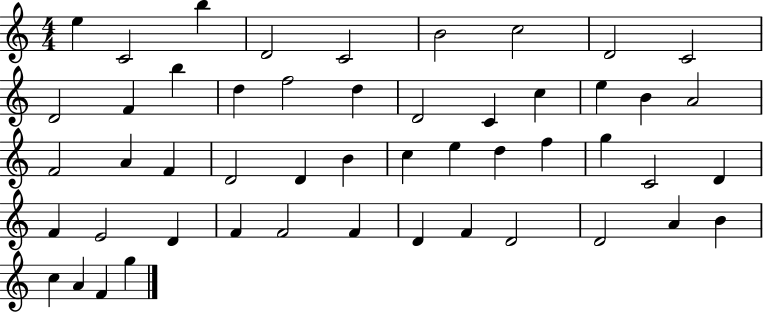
E5/q C4/h B5/q D4/h C4/h B4/h C5/h D4/h C4/h D4/h F4/q B5/q D5/q F5/h D5/q D4/h C4/q C5/q E5/q B4/q A4/h F4/h A4/q F4/q D4/h D4/q B4/q C5/q E5/q D5/q F5/q G5/q C4/h D4/q F4/q E4/h D4/q F4/q F4/h F4/q D4/q F4/q D4/h D4/h A4/q B4/q C5/q A4/q F4/q G5/q